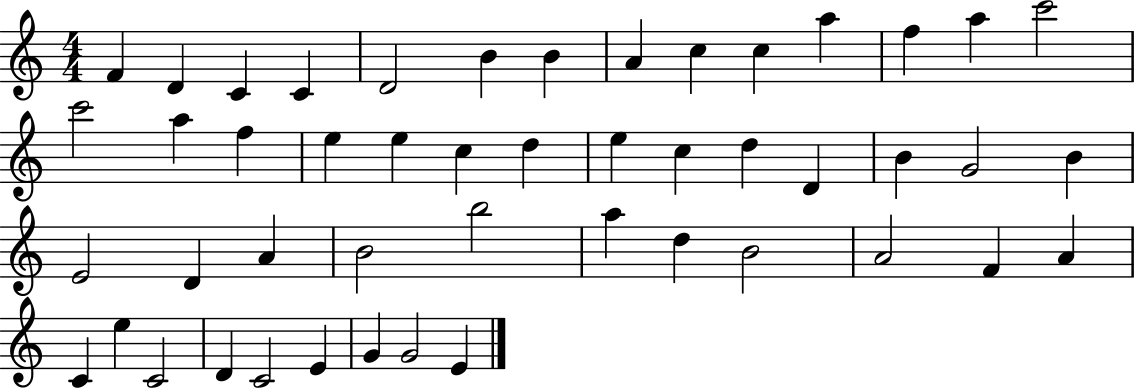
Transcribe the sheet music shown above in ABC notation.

X:1
T:
M:4/4
L:1/8
K:C
F2 D2 C2 C2 | D4 B2 B2 | A2 c2 c2 a2 | f2 a2 c'4 |
c'4 a2 f2 | e2 e2 c2 d2 | e2 c2 d2 D2 | B2 G4 B2 |
E4 D2 A2 | B4 b4 | a2 d2 B4 | A4 F2 A2 |
C2 e2 C4 | D2 C4 E2 | G2 G4 E2 |]